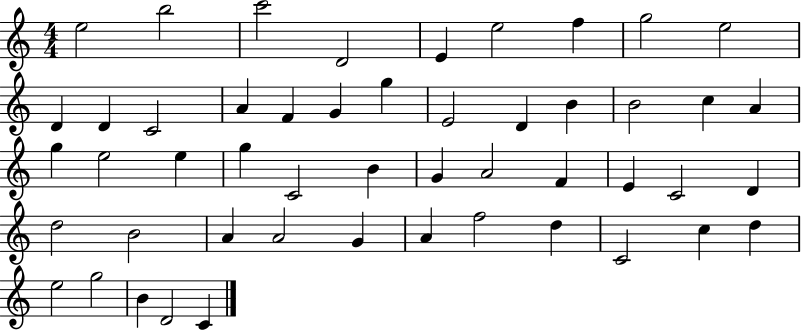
{
  \clef treble
  \numericTimeSignature
  \time 4/4
  \key c \major
  e''2 b''2 | c'''2 d'2 | e'4 e''2 f''4 | g''2 e''2 | \break d'4 d'4 c'2 | a'4 f'4 g'4 g''4 | e'2 d'4 b'4 | b'2 c''4 a'4 | \break g''4 e''2 e''4 | g''4 c'2 b'4 | g'4 a'2 f'4 | e'4 c'2 d'4 | \break d''2 b'2 | a'4 a'2 g'4 | a'4 f''2 d''4 | c'2 c''4 d''4 | \break e''2 g''2 | b'4 d'2 c'4 | \bar "|."
}